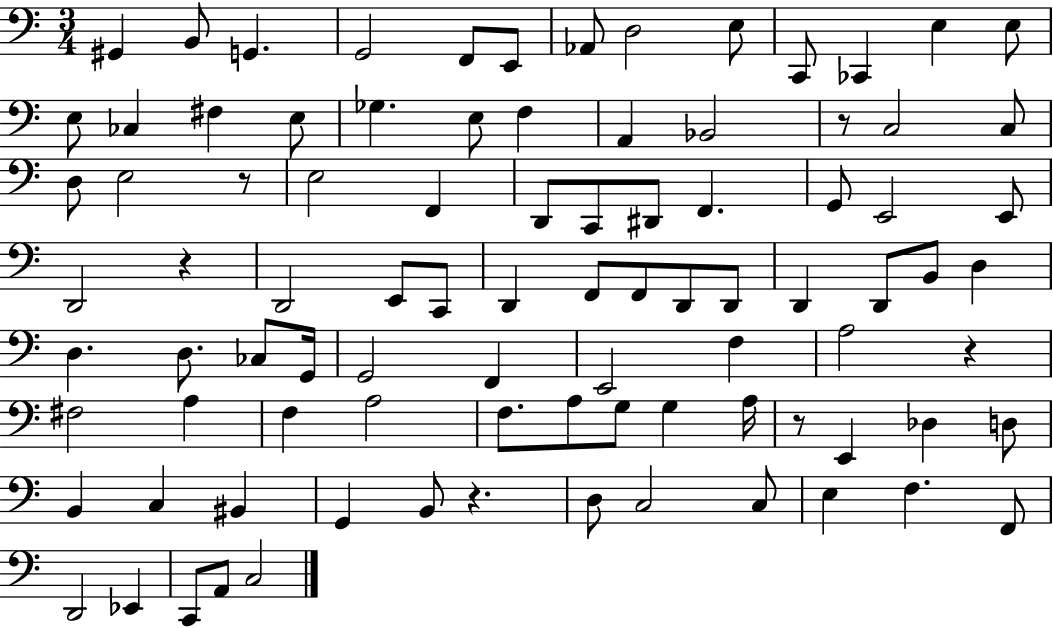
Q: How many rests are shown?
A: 6